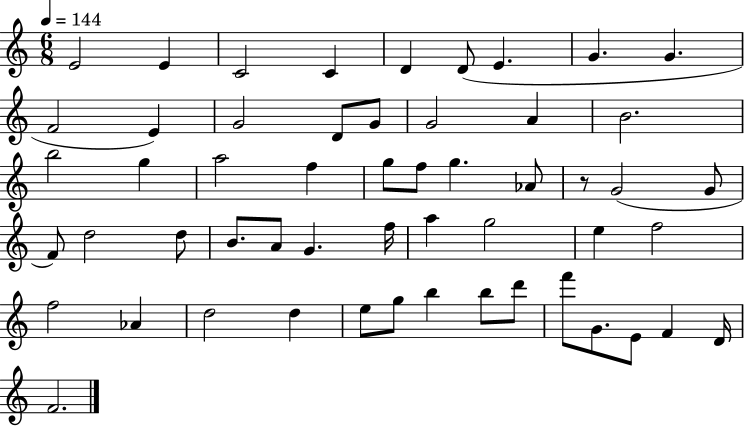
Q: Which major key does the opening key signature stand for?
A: C major